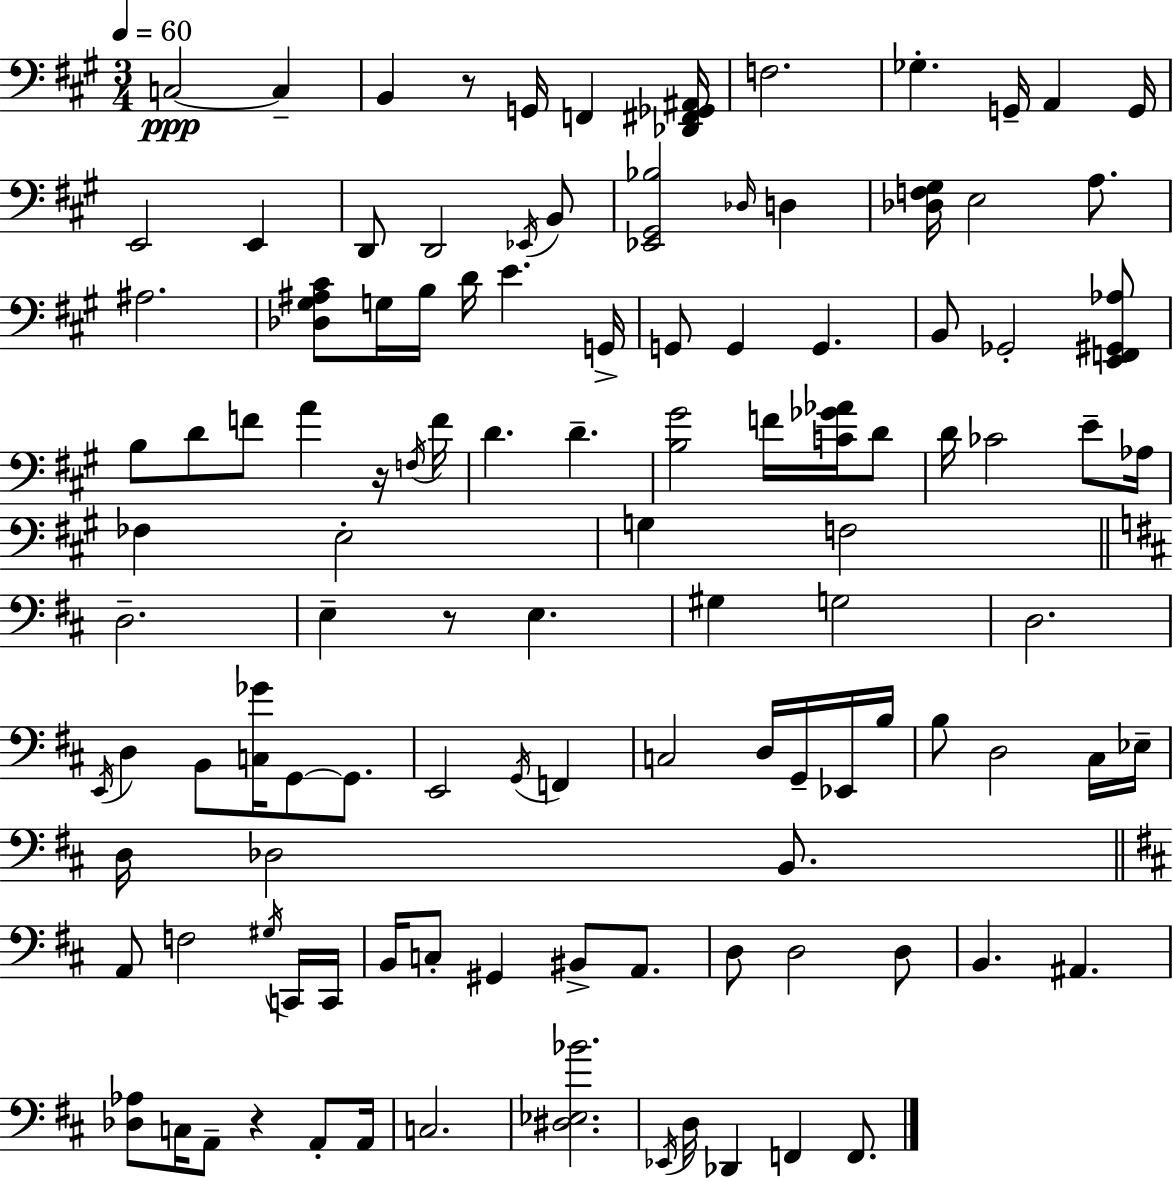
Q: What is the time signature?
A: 3/4